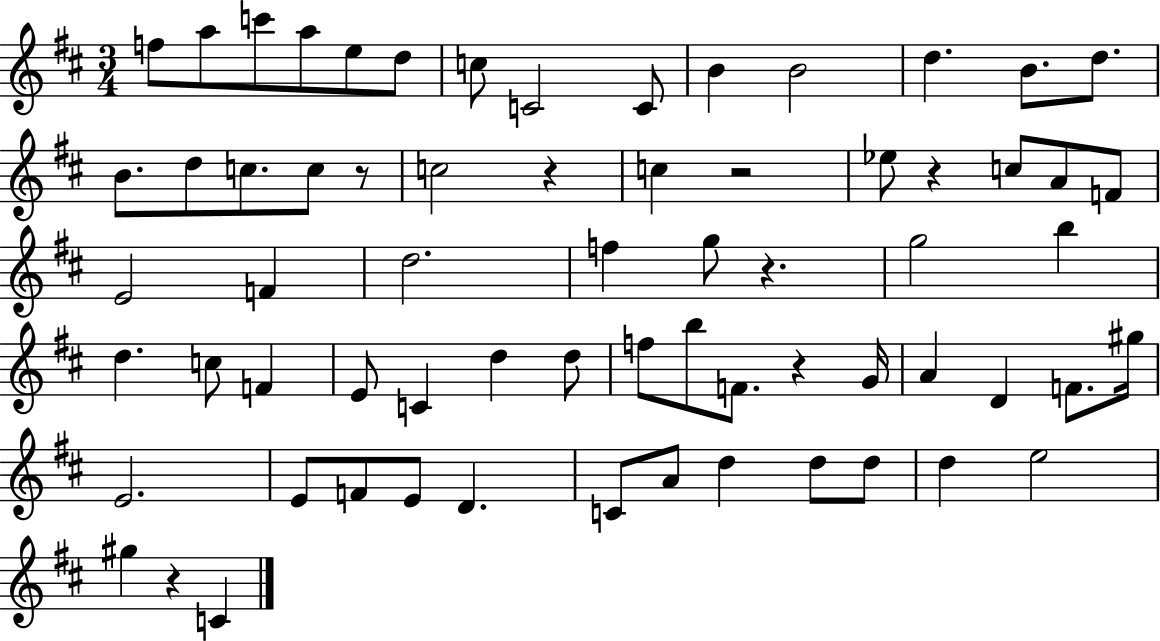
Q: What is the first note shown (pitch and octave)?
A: F5